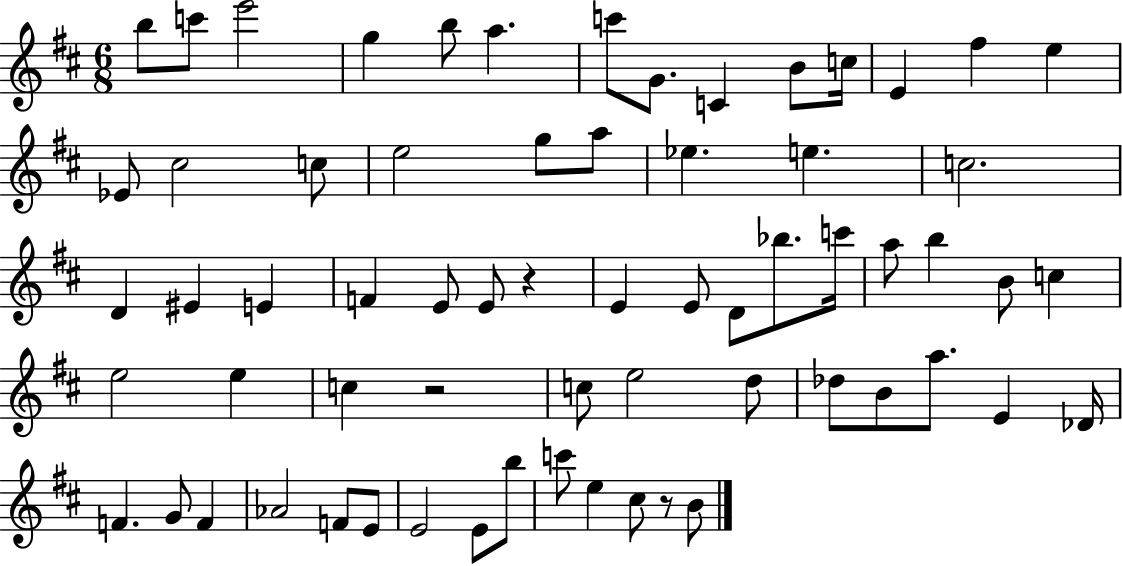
X:1
T:
M:6/8
L:1/8
K:D
b =c' e'4 | g2 b a3 | =c' G3/2 =C2 B =c/2 | E2 f2 e2 |
_E c4 =c | e4 g a | _e3 =e3 | =c6 |
D2 ^E2 =E2 | =F2 E E z2 | E2 E D _b3/2 =c'/2 | a b2 B =c2 |
e4 e2 | =c2 z4 | =c e4 d | _d B a3/2 E2 _D/2 |
=F3 G =F2 | _A4 =F E | E4 E b | =c' e2 ^c z B |]